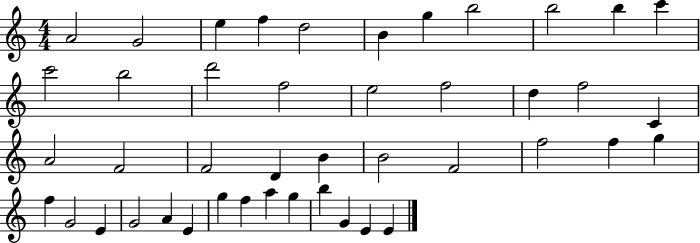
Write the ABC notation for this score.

X:1
T:
M:4/4
L:1/8
K:C
A4 G4 | e2 f2 d4 | B2 g2 b4 | b4 b2 c'2 |
c'4 b4 | d'4 f4 | e4 f4 | d2 f4 C2 |
A4 F4 | F4 D2 B2 | B4 F4 | f4 f2 g2 |
f2 G4 E2 | G4 A2 E2 | g2 f2 a2 g2 | b2 G2 E2 E2 |]